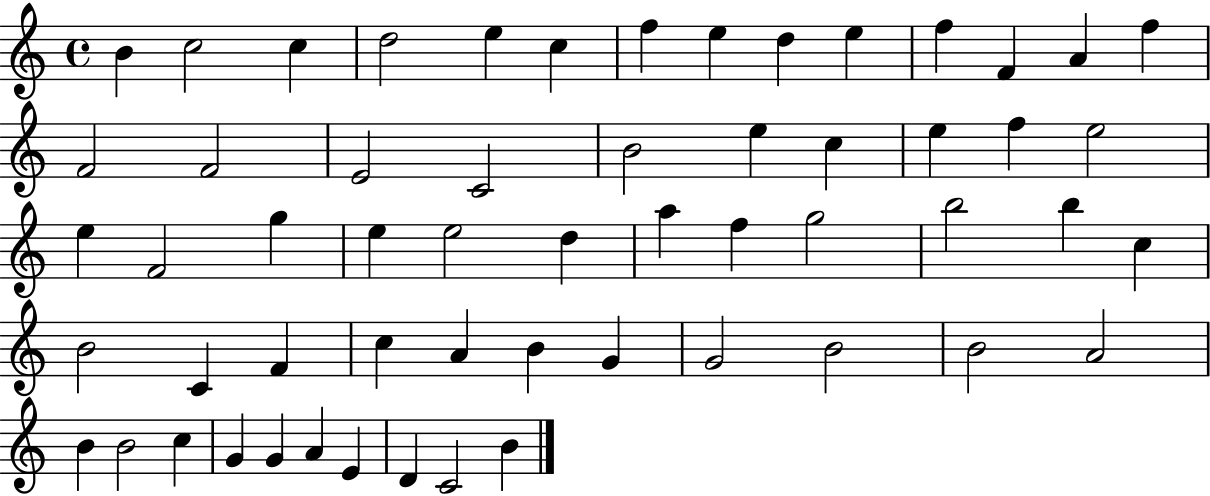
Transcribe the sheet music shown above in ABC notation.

X:1
T:
M:C
L:1/8
K:C
B2 c4 c2 | d4 e2 c2 | f2 e2 d2 e2 | f2 F2 A2 f2 |
F4 F4 | E4 C4 | B4 e2 c2 | e2 f2 e4 |
e2 F4 g2 | e2 e4 d2 | a2 f2 g4 | b4 b2 c2 |
B4 C2 F2 | c2 A2 B2 G2 | G4 B4 | B4 A4 |
B2 B4 c2 | G2 G2 A2 E2 | D2 C4 B2 |]